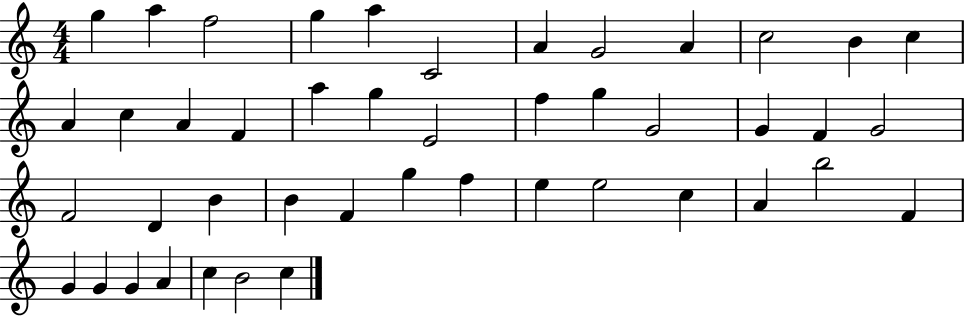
G5/q A5/q F5/h G5/q A5/q C4/h A4/q G4/h A4/q C5/h B4/q C5/q A4/q C5/q A4/q F4/q A5/q G5/q E4/h F5/q G5/q G4/h G4/q F4/q G4/h F4/h D4/q B4/q B4/q F4/q G5/q F5/q E5/q E5/h C5/q A4/q B5/h F4/q G4/q G4/q G4/q A4/q C5/q B4/h C5/q